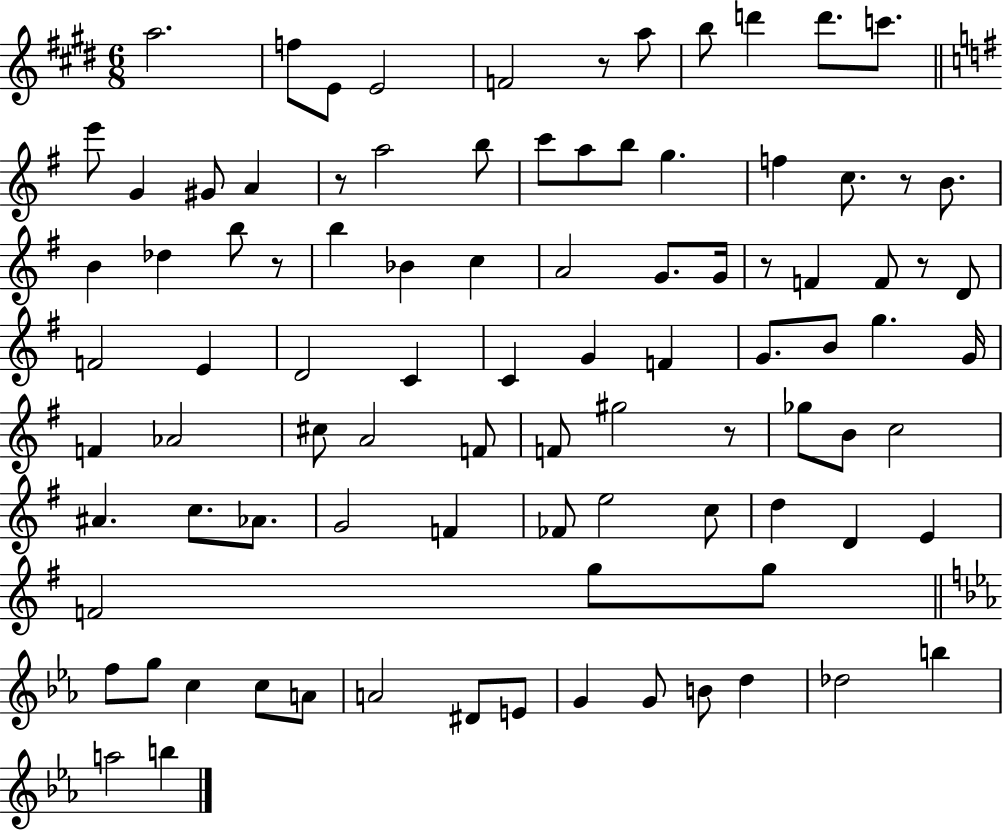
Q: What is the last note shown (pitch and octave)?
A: B5